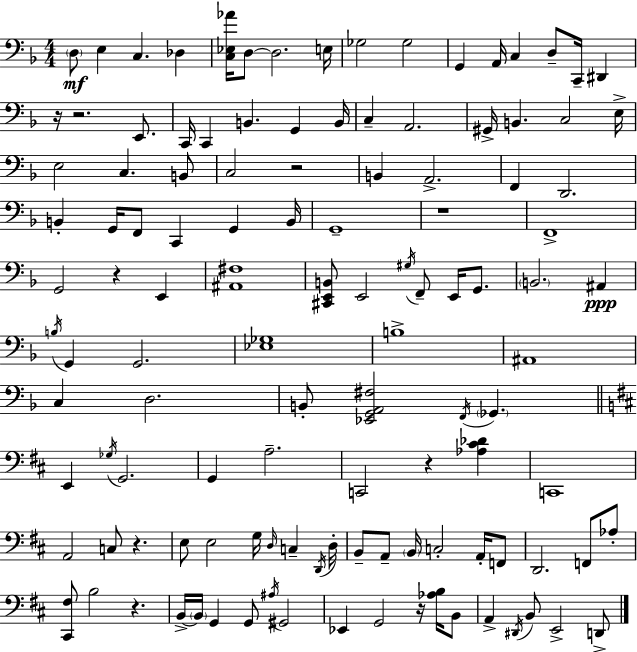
D3/e E3/q C3/q. Db3/q [C3,Eb3,Ab4]/s D3/e D3/h. E3/s Gb3/h Gb3/h G2/q A2/s C3/q D3/e C2/s D#2/q R/s R/h. E2/e. C2/s C2/q B2/q. G2/q B2/s C3/q A2/h. G#2/s B2/q. C3/h E3/s E3/h C3/q. B2/e C3/h R/h B2/q A2/h. F2/q D2/h. B2/q G2/s F2/e C2/q G2/q B2/s G2/w R/w F2/w G2/h R/q E2/q [A#2,F#3]/w [C#2,E2,B2]/e E2/h {G#3/s} F2/e E2/s G2/e. B2/h. A#2/q {B3/s} G2/q G2/h. [Eb3,Gb3]/w B3/w A#2/w C3/q D3/h. B2/e [Eb2,G2,A2,F#3]/h {F2/s} Gb2/q. E2/q {Gb3/s} G2/h. G2/q A3/h. C2/h R/q [Ab3,C#4,Db4]/q C2/w A2/h C3/e R/q. E3/e E3/h G3/s {D3/s} C3/q {D2/s} D3/s B2/e A2/e B2/s C3/h A2/s F2/e D2/h. F2/e Ab3/e [C#2,F#3]/e B3/h R/q. B2/s B2/s G2/q G2/e {A#3/s} G#2/h Eb2/q G2/h R/s [Ab3,B3]/s B2/e A2/q {D#2/s} B2/e E2/h D2/e